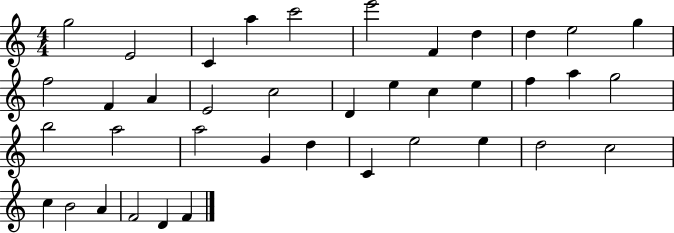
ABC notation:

X:1
T:
M:4/4
L:1/8
K:C
g4 E4 | C2 a2 c'4 | e'4 F2 d2 | d2 e4 g2 |
f4 F2 A2 | E4 c4 | D2 e2 c2 e2 | f2 a2 g4 |
b4 a4 | a4 G2 d2 | C2 e4 e2 | d4 c4 |
c2 B4 A2 | F4 D2 F2 |]